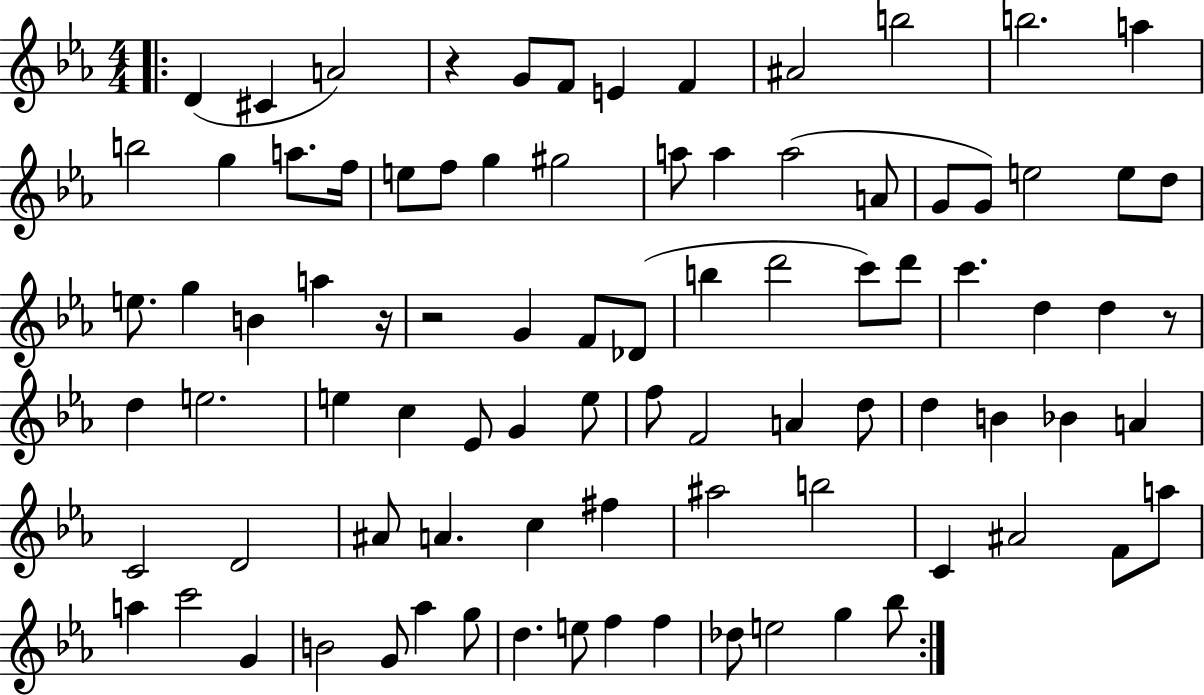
D4/q C#4/q A4/h R/q G4/e F4/e E4/q F4/q A#4/h B5/h B5/h. A5/q B5/h G5/q A5/e. F5/s E5/e F5/e G5/q G#5/h A5/e A5/q A5/h A4/e G4/e G4/e E5/h E5/e D5/e E5/e. G5/q B4/q A5/q R/s R/h G4/q F4/e Db4/e B5/q D6/h C6/e D6/e C6/q. D5/q D5/q R/e D5/q E5/h. E5/q C5/q Eb4/e G4/q E5/e F5/e F4/h A4/q D5/e D5/q B4/q Bb4/q A4/q C4/h D4/h A#4/e A4/q. C5/q F#5/q A#5/h B5/h C4/q A#4/h F4/e A5/e A5/q C6/h G4/q B4/h G4/e Ab5/q G5/e D5/q. E5/e F5/q F5/q Db5/e E5/h G5/q Bb5/e